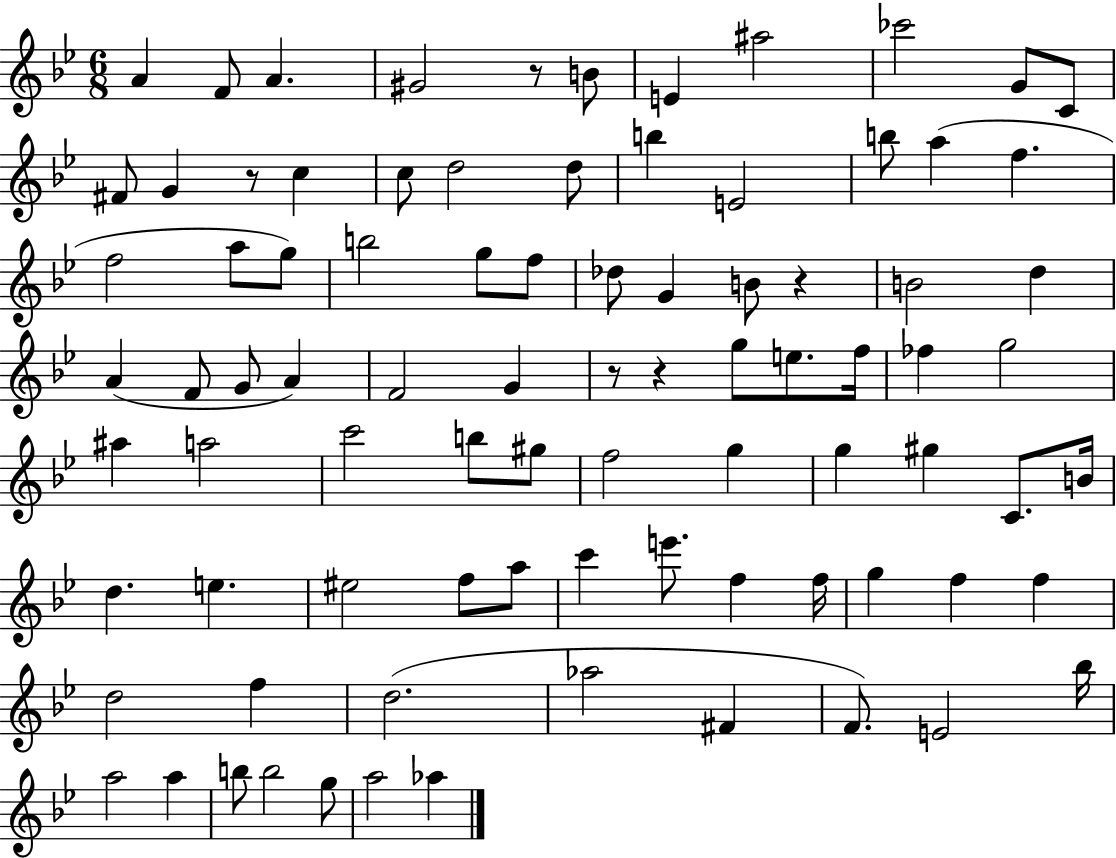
X:1
T:
M:6/8
L:1/8
K:Bb
A2 F A3 | ^G4 z =B | =E2 ^a4 | _c'4 G =C |
^F G2 z c2 | c d4 d | =b2 =E4 | =b (a2 f3 |
f4 a g) | =b4 g f | _d G2 =B z2 | =B4 d2 |
(A2 F G A2) | F4 G2 | z z2 g =e3/2 f/2 | _f2 g4 |
^a2 =a4 | c'4 =b ^g | f4 g2 | g2 ^g2 C3/2 =B/2 |
d3 =e3 | ^e4 f a | c'2 =e'3/2 f2 f/2 | g2 f2 f2 |
d4 f2 | (d6 | _a4 ^F2 | F3/2) =E4 b/2 |
a4 a2 | =b =b4 g | a4 _a2 |]